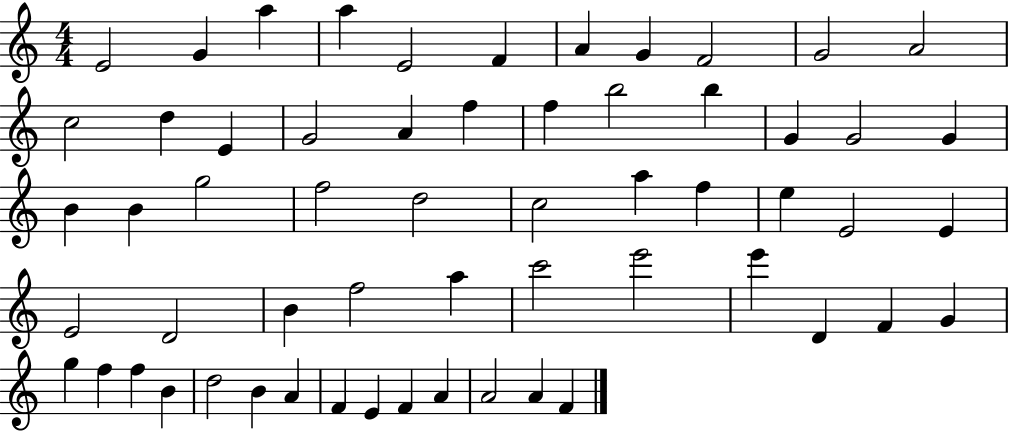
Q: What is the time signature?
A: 4/4